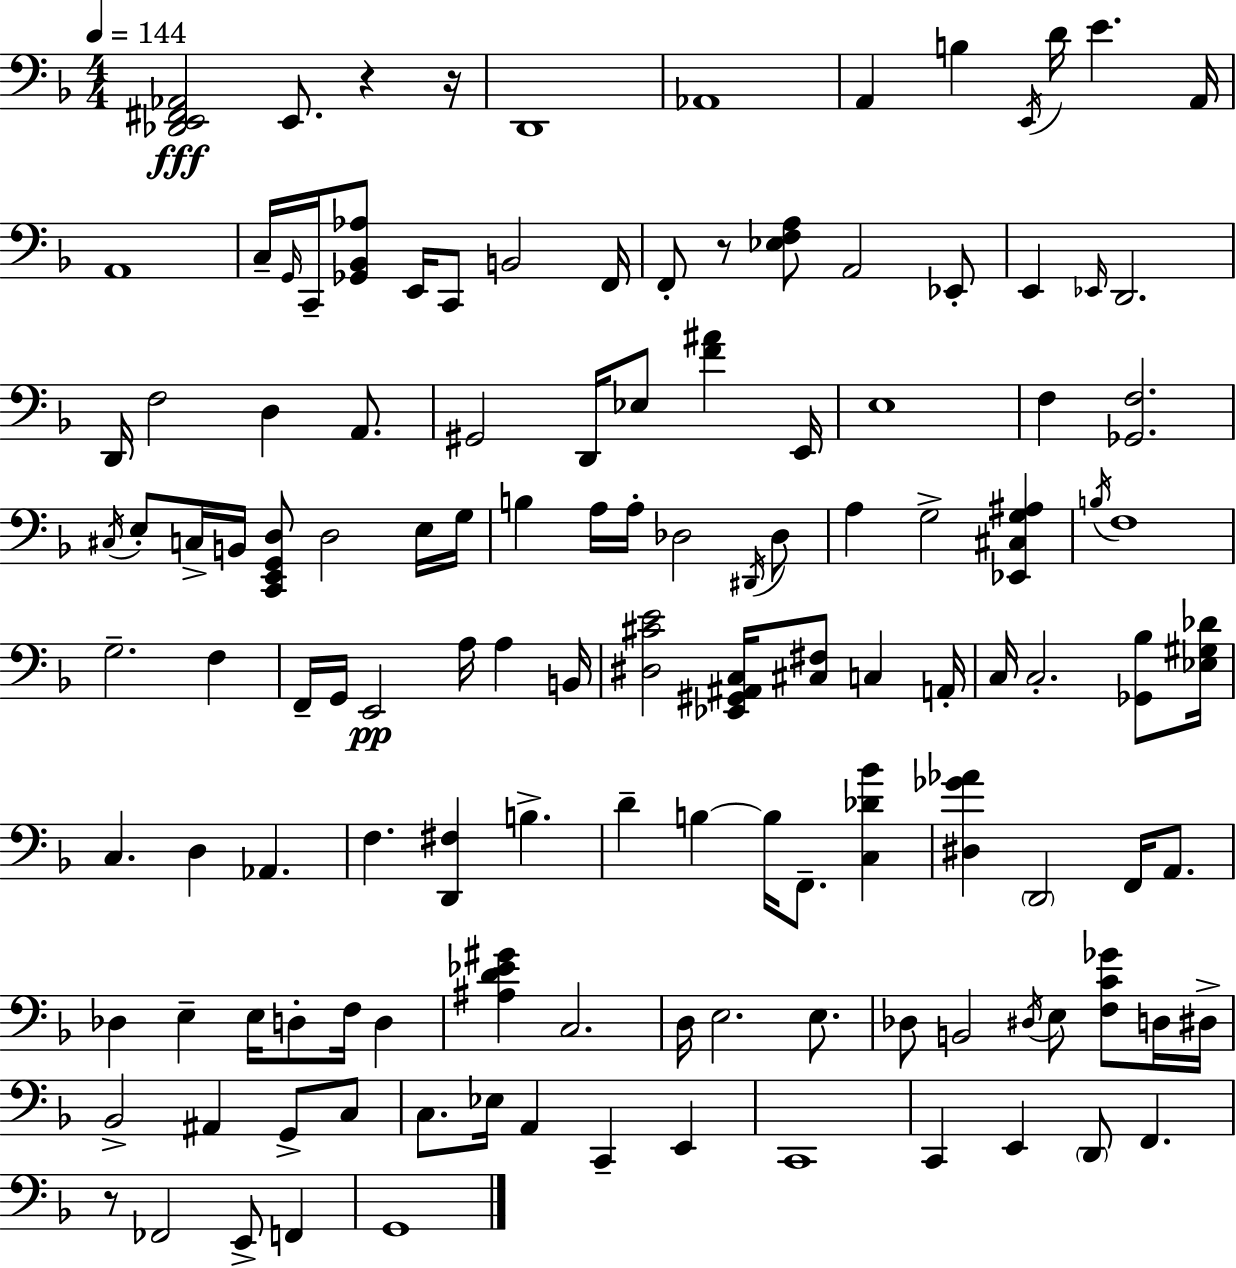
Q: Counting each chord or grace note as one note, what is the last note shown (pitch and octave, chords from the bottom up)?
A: G2